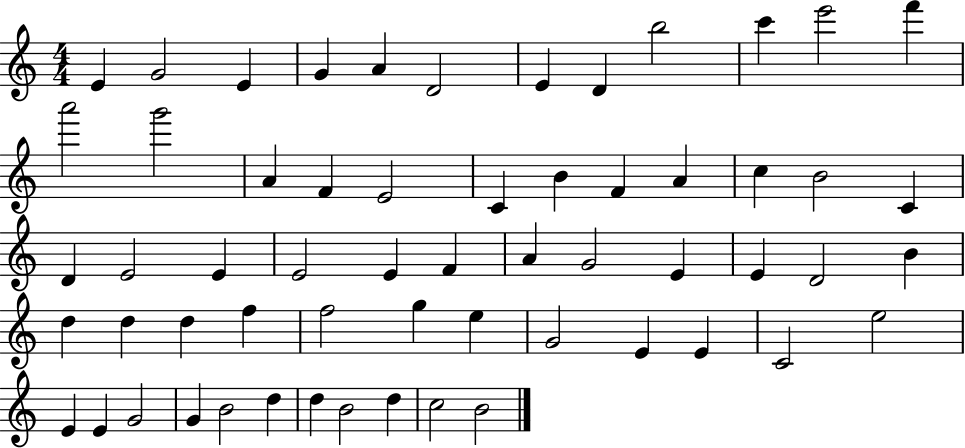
X:1
T:
M:4/4
L:1/8
K:C
E2 G4 E2 | G2 A2 D4 | E2 D2 b4 | c'2 e'4 f'2 |
a'4 g'4 | A2 F2 E4 | C2 B2 F2 A2 | c2 B4 C2 |
D2 E4 E2 | E4 E2 F2 | A2 G4 E2 | E2 D4 B2 |
d2 d2 d2 f2 | f4 g2 e2 | G4 E2 E2 | C4 e4 |
E2 E2 G4 | G2 B4 d2 | d2 B4 d2 | c4 B4 |]